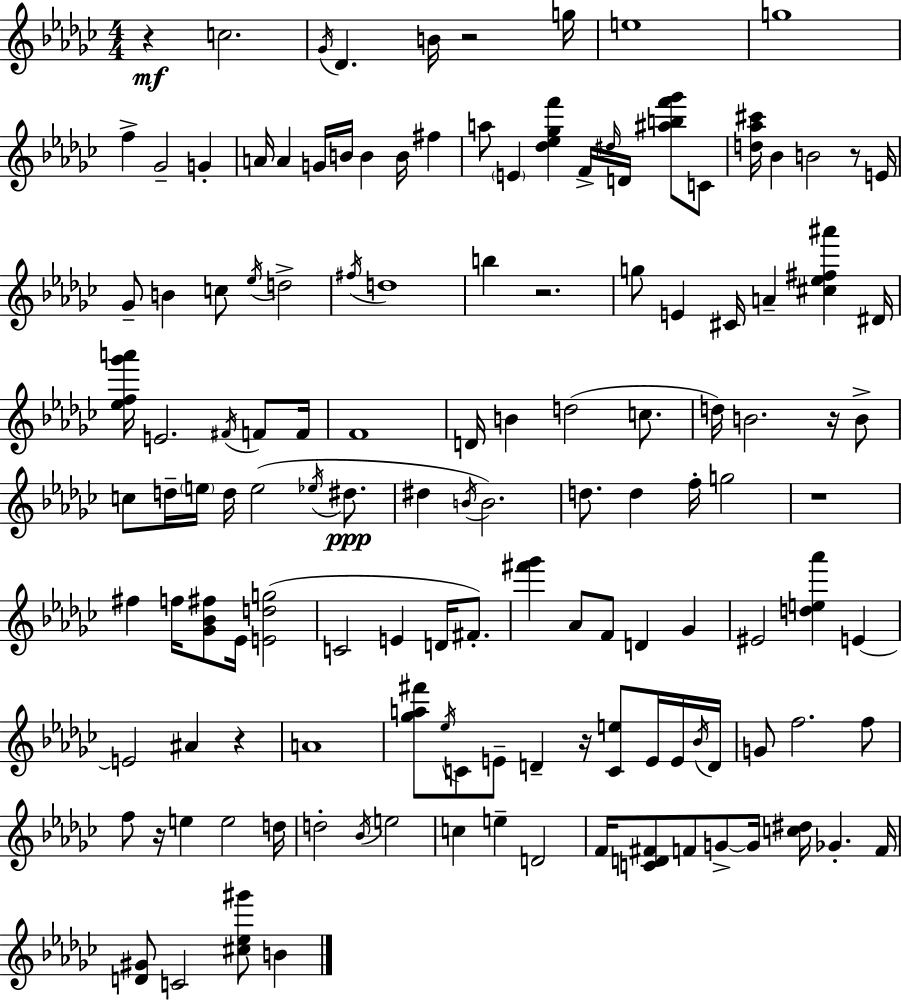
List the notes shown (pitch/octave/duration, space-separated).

R/q C5/h. {Gb4/s} Db4/q. B4/s R/h G5/s E5/w G5/w F5/q Gb4/h G4/q A4/s A4/q G4/s B4/s B4/q B4/s F#5/q A5/e E4/q [Db5,Eb5,Gb5,F6]/q F4/s {D#5/s} D4/s [A#5,B5,F6,Gb6]/e C4/e [D5,Ab5,C#6]/s Bb4/q B4/h R/e E4/s Gb4/e B4/q C5/e {Eb5/s} D5/h {F#5/s} D5/w B5/q R/h. G5/e E4/q C#4/s A4/q [C#5,Eb5,F#5,A#6]/q D#4/s [Eb5,F5,Gb6,A6]/s E4/h. {F#4/s} F4/e F4/s F4/w D4/s B4/q D5/h C5/e. D5/s B4/h. R/s B4/e C5/e D5/s E5/s D5/s E5/h {Eb5/s} D#5/e. D#5/q {B4/s} B4/h. D5/e. D5/q F5/s G5/h R/w F#5/q F5/s [Gb4,Bb4,F#5]/e Eb4/s [E4,D5,G5]/h C4/h E4/q D4/s F#4/e. [F#6,Gb6]/q Ab4/e F4/e D4/q Gb4/q E#4/h [D5,E5,Ab6]/q E4/q E4/h A#4/q R/q A4/w [Gb5,A5,F#6]/e {Eb5/s} C4/e E4/e D4/q R/s [C4,E5]/e E4/s E4/s {Bb4/s} D4/s G4/e F5/h. F5/e F5/e R/s E5/q E5/h D5/s D5/h {Bb4/s} E5/h C5/q E5/q D4/h F4/s [C4,D4,F#4]/e F4/e G4/e G4/s [C5,D#5]/s Gb4/q. F4/s [D4,G#4]/e C4/h [C#5,Eb5,G#6]/e B4/q